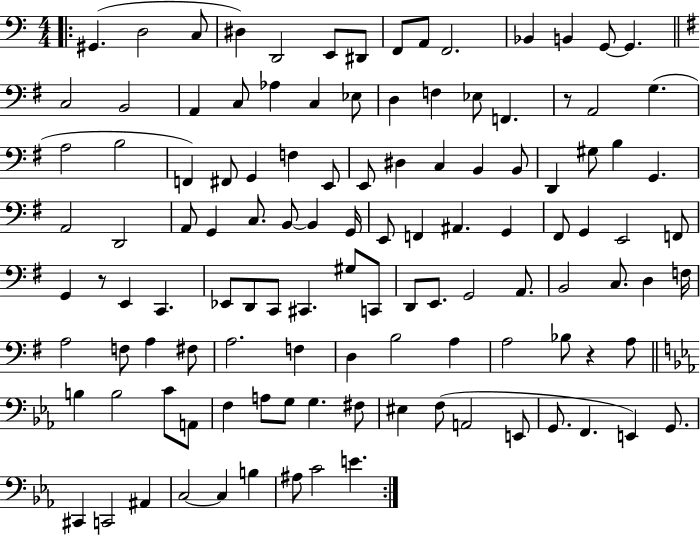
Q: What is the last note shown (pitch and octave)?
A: E4